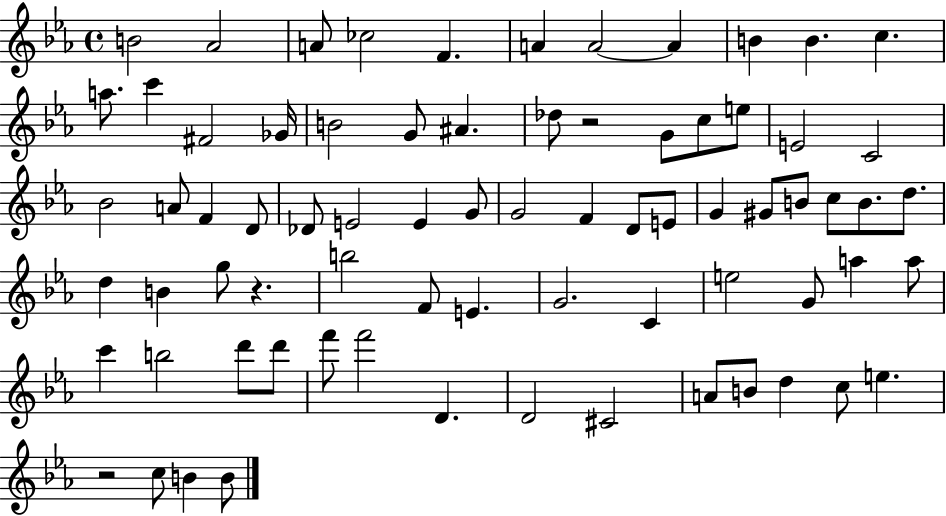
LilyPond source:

{
  \clef treble
  \time 4/4
  \defaultTimeSignature
  \key ees \major
  b'2 aes'2 | a'8 ces''2 f'4. | a'4 a'2~ a'4 | b'4 b'4. c''4. | \break a''8. c'''4 fis'2 ges'16 | b'2 g'8 ais'4. | des''8 r2 g'8 c''8 e''8 | e'2 c'2 | \break bes'2 a'8 f'4 d'8 | des'8 e'2 e'4 g'8 | g'2 f'4 d'8 e'8 | g'4 gis'8 b'8 c''8 b'8. d''8. | \break d''4 b'4 g''8 r4. | b''2 f'8 e'4. | g'2. c'4 | e''2 g'8 a''4 a''8 | \break c'''4 b''2 d'''8 d'''8 | f'''8 f'''2 d'4. | d'2 cis'2 | a'8 b'8 d''4 c''8 e''4. | \break r2 c''8 b'4 b'8 | \bar "|."
}